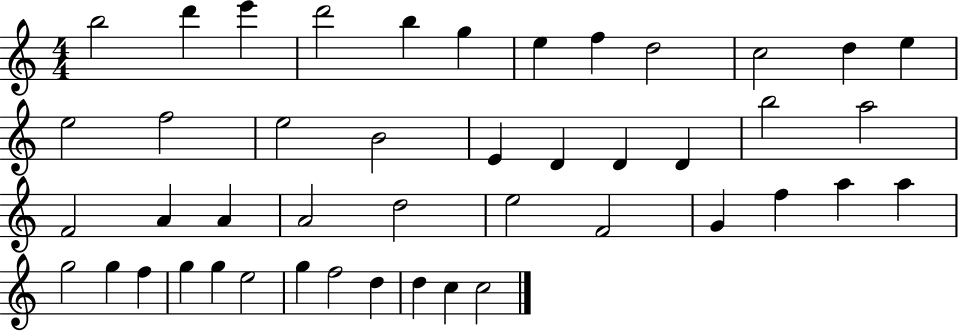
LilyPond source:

{
  \clef treble
  \numericTimeSignature
  \time 4/4
  \key c \major
  b''2 d'''4 e'''4 | d'''2 b''4 g''4 | e''4 f''4 d''2 | c''2 d''4 e''4 | \break e''2 f''2 | e''2 b'2 | e'4 d'4 d'4 d'4 | b''2 a''2 | \break f'2 a'4 a'4 | a'2 d''2 | e''2 f'2 | g'4 f''4 a''4 a''4 | \break g''2 g''4 f''4 | g''4 g''4 e''2 | g''4 f''2 d''4 | d''4 c''4 c''2 | \break \bar "|."
}